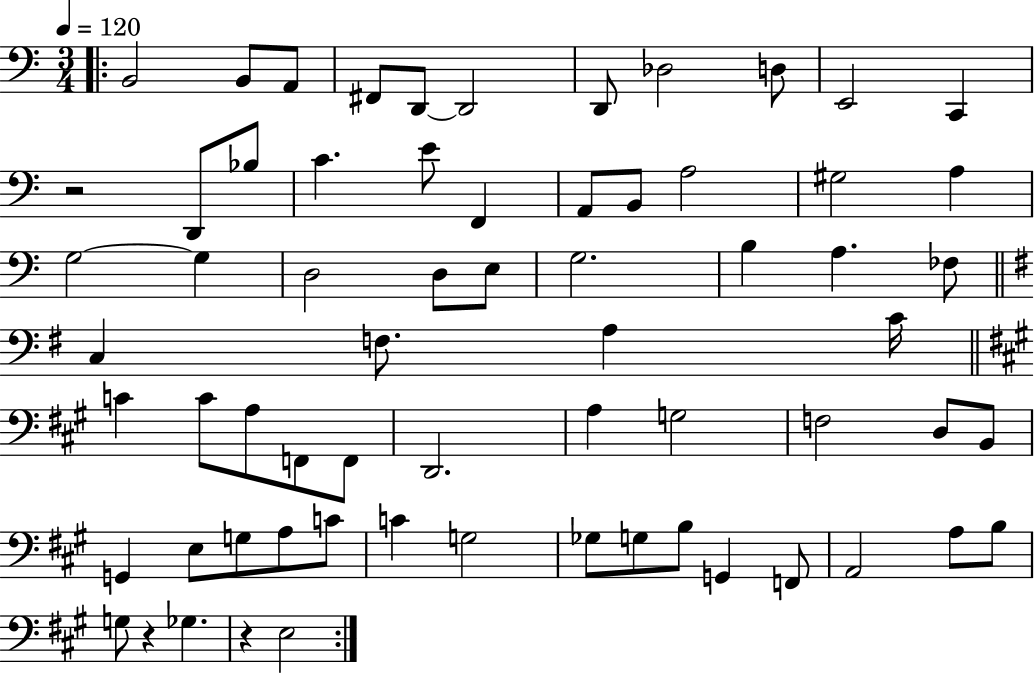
B2/h B2/e A2/e F#2/e D2/e D2/h D2/e Db3/h D3/e E2/h C2/q R/h D2/e Bb3/e C4/q. E4/e F2/q A2/e B2/e A3/h G#3/h A3/q G3/h G3/q D3/h D3/e E3/e G3/h. B3/q A3/q. Fb3/e C3/q F3/e. A3/q C4/s C4/q C4/e A3/e F2/e F2/e D2/h. A3/q G3/h F3/h D3/e B2/e G2/q E3/e G3/e A3/e C4/e C4/q G3/h Gb3/e G3/e B3/e G2/q F2/e A2/h A3/e B3/e G3/e R/q Gb3/q. R/q E3/h